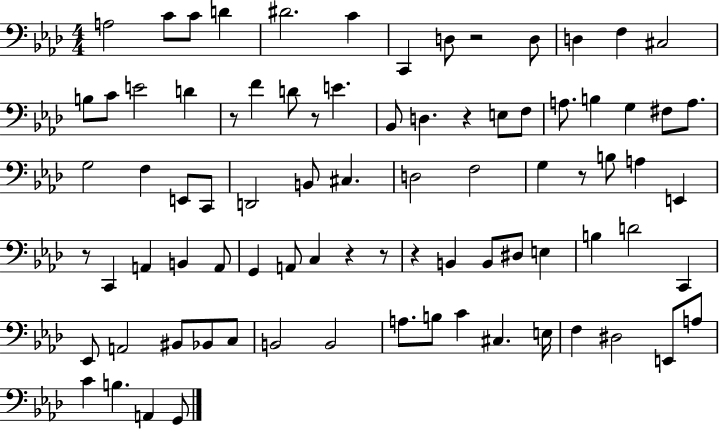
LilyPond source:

{
  \clef bass
  \numericTimeSignature
  \time 4/4
  \key aes \major
  a2 c'8 c'8 d'4 | dis'2. c'4 | c,4 d8 r2 d8 | d4 f4 cis2 | \break b8 c'8 e'2 d'4 | r8 f'4 d'8 r8 e'4. | bes,8 d4. r4 e8 f8 | a8. b4 g4 fis8 a8. | \break g2 f4 e,8 c,8 | d,2 b,8 cis4. | d2 f2 | g4 r8 b8 a4 e,4 | \break r8 c,4 a,4 b,4 a,8 | g,4 a,8 c4 r4 r8 | r4 b,4 b,8 dis8 e4 | b4 d'2 c,4 | \break ees,8 a,2 bis,8 bes,8 c8 | b,2 b,2 | a8. b8 c'4 cis4. e16 | f4 dis2 e,8 a8 | \break c'4 b4. a,4 g,8 | \bar "|."
}